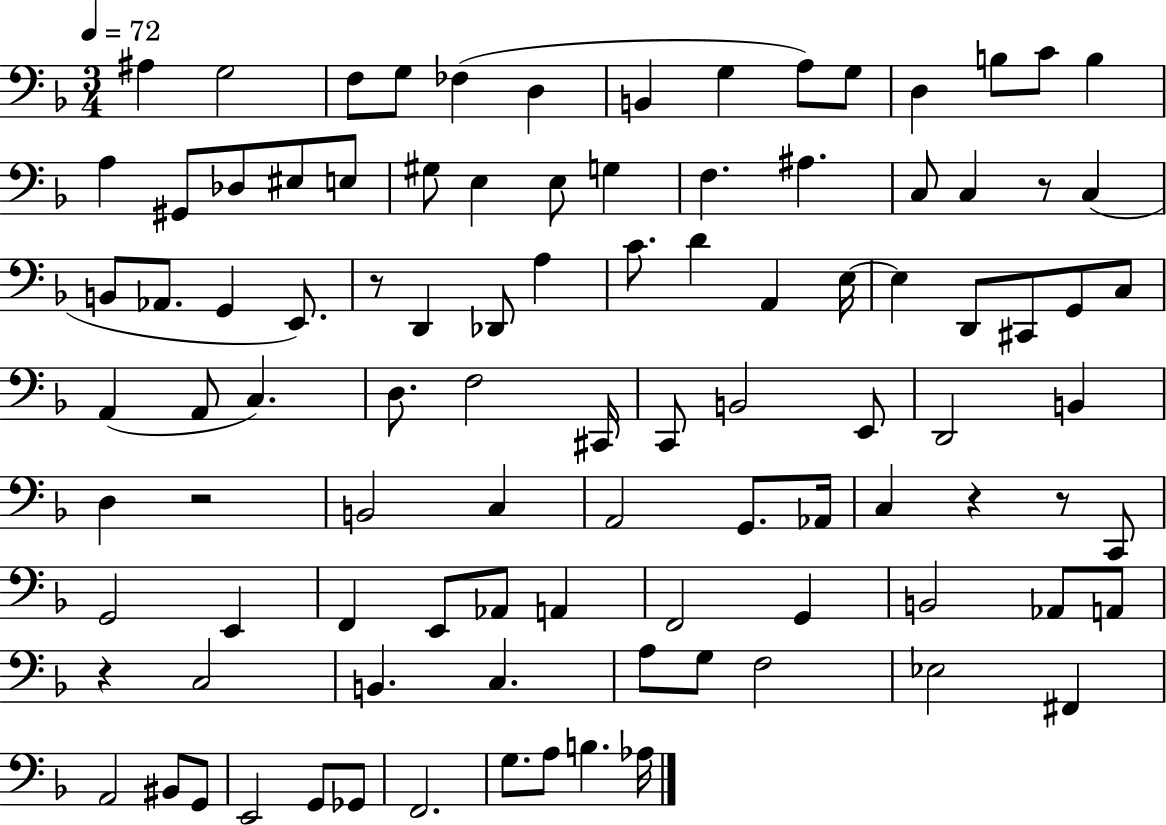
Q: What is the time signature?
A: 3/4